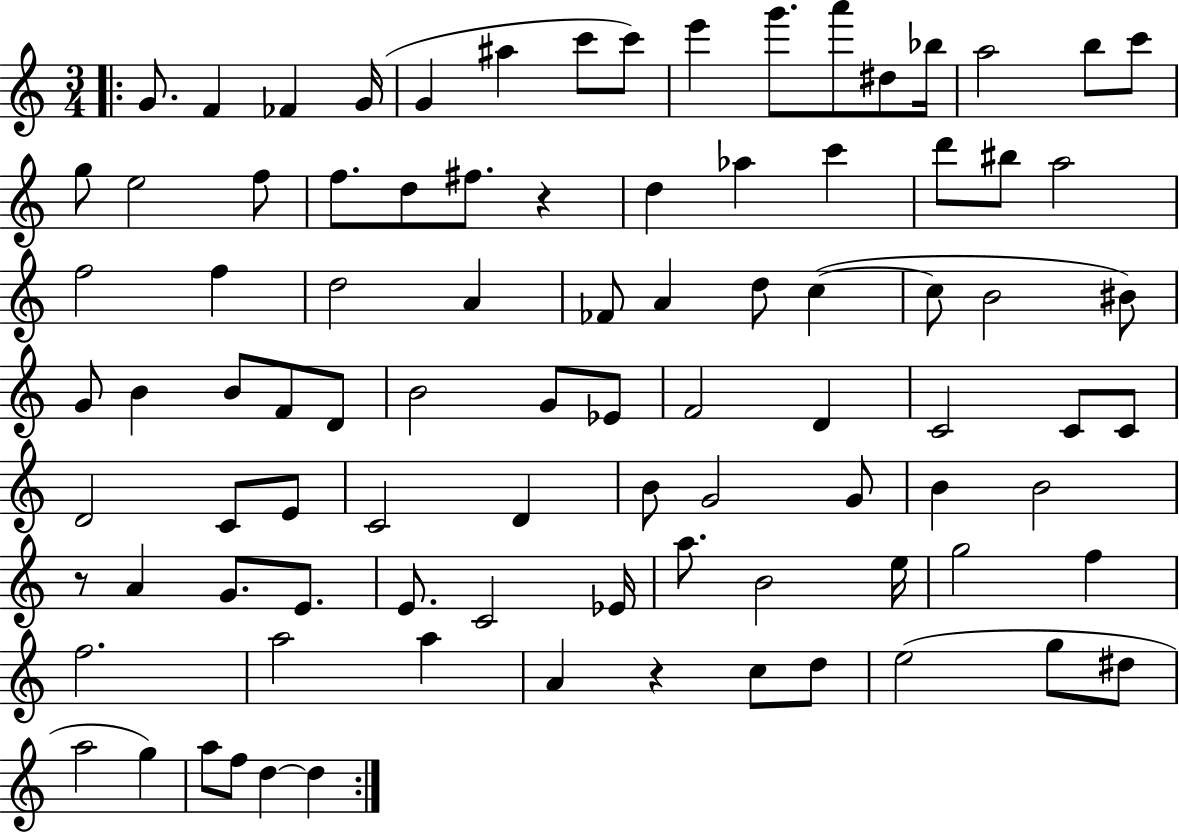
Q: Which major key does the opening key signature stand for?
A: C major